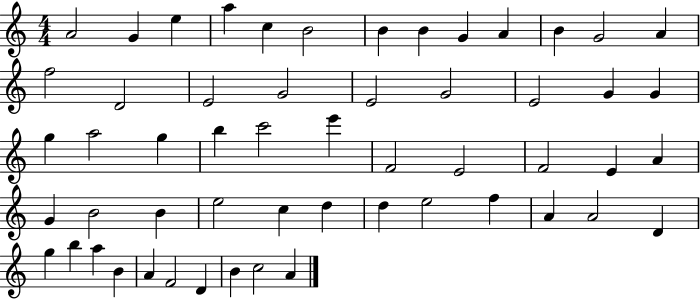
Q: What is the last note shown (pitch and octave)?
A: A4